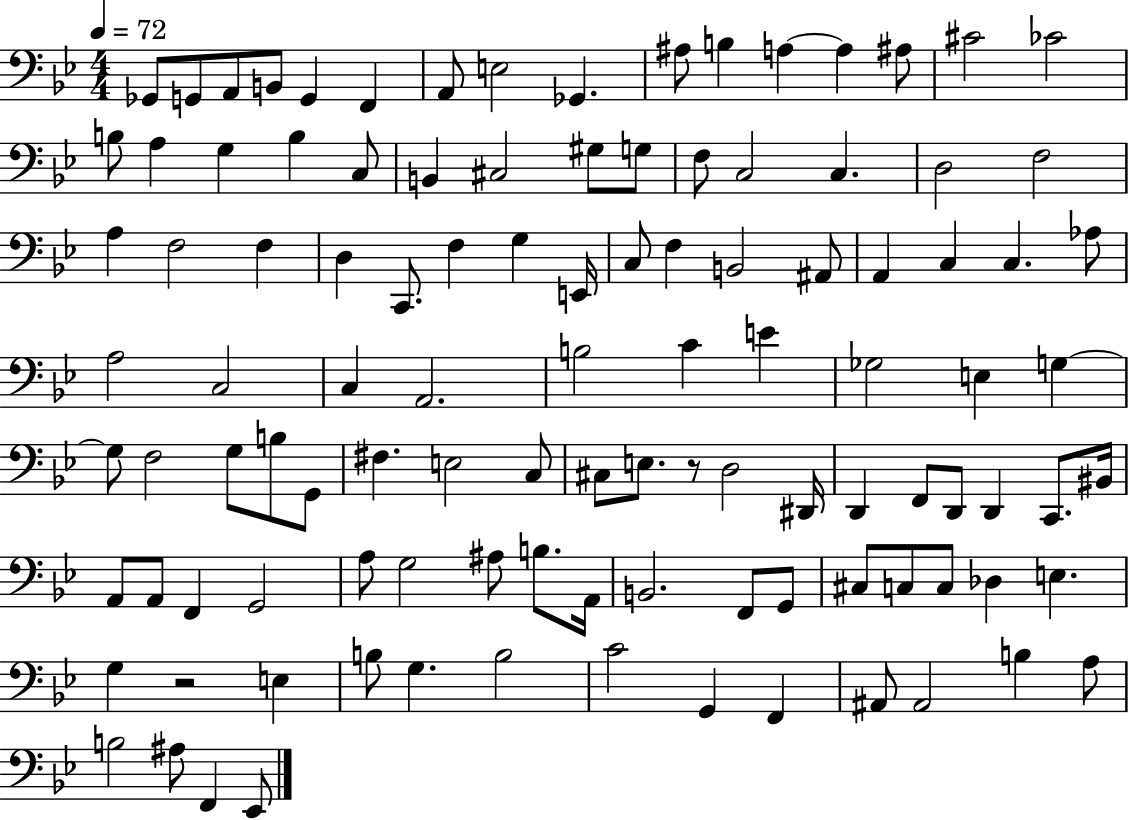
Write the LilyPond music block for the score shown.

{
  \clef bass
  \numericTimeSignature
  \time 4/4
  \key bes \major
  \tempo 4 = 72
  ges,8 g,8 a,8 b,8 g,4 f,4 | a,8 e2 ges,4. | ais8 b4 a4~ a4 ais8 | cis'2 ces'2 | \break b8 a4 g4 b4 c8 | b,4 cis2 gis8 g8 | f8 c2 c4. | d2 f2 | \break a4 f2 f4 | d4 c,8. f4 g4 e,16 | c8 f4 b,2 ais,8 | a,4 c4 c4. aes8 | \break a2 c2 | c4 a,2. | b2 c'4 e'4 | ges2 e4 g4~ | \break g8 f2 g8 b8 g,8 | fis4. e2 c8 | cis8 e8. r8 d2 dis,16 | d,4 f,8 d,8 d,4 c,8. bis,16 | \break a,8 a,8 f,4 g,2 | a8 g2 ais8 b8. a,16 | b,2. f,8 g,8 | cis8 c8 c8 des4 e4. | \break g4 r2 e4 | b8 g4. b2 | c'2 g,4 f,4 | ais,8 ais,2 b4 a8 | \break b2 ais8 f,4 ees,8 | \bar "|."
}